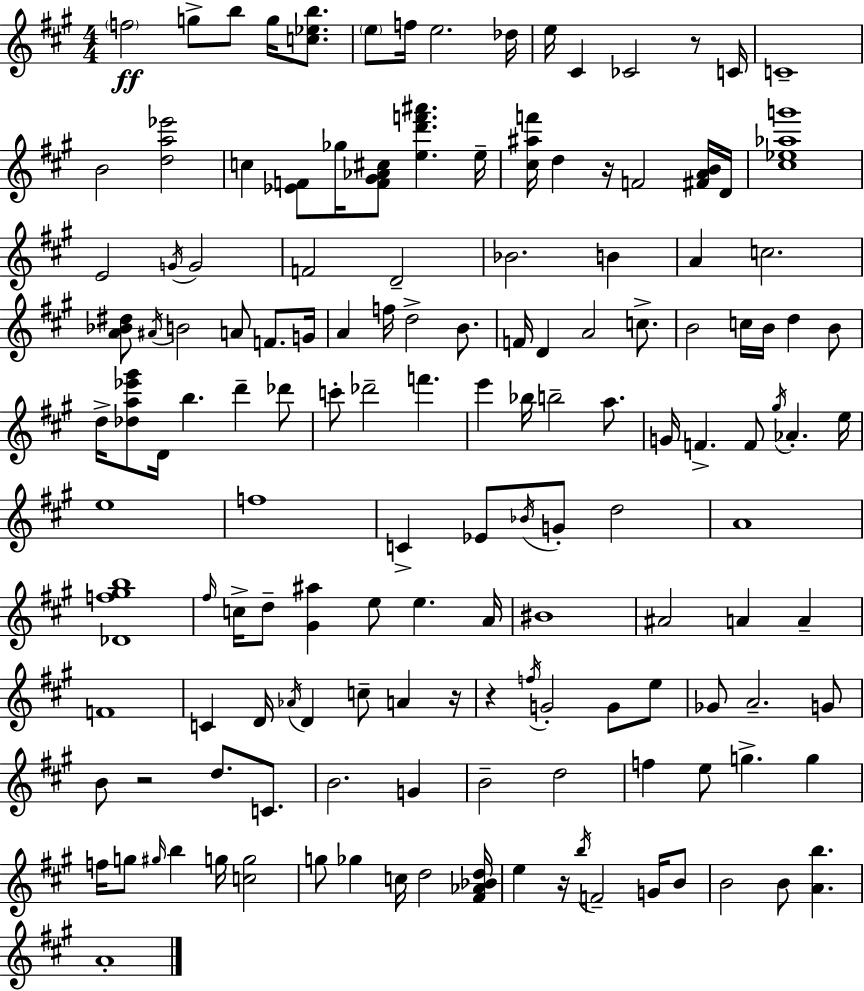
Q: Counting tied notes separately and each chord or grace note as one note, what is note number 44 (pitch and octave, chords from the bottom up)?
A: A4